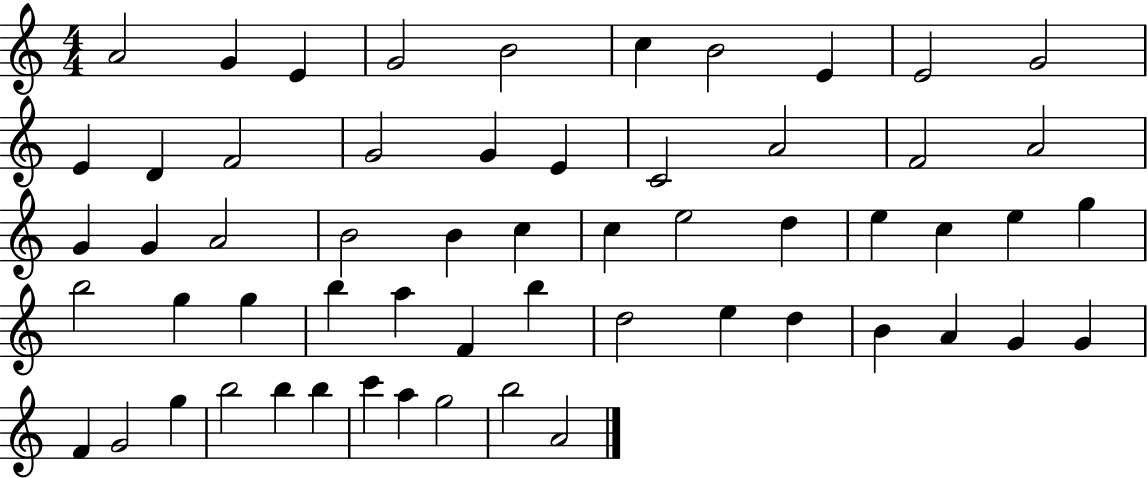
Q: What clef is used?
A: treble